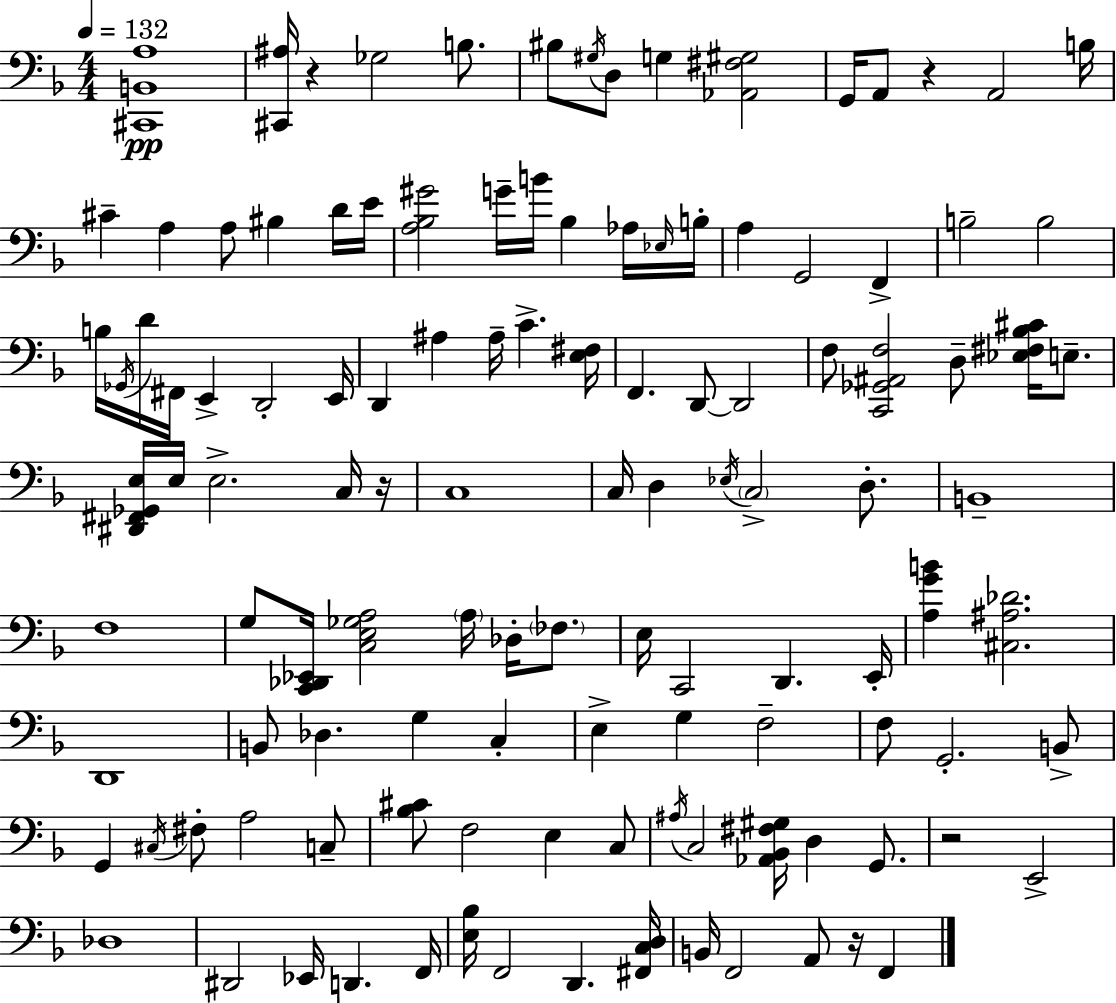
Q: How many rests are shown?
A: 5